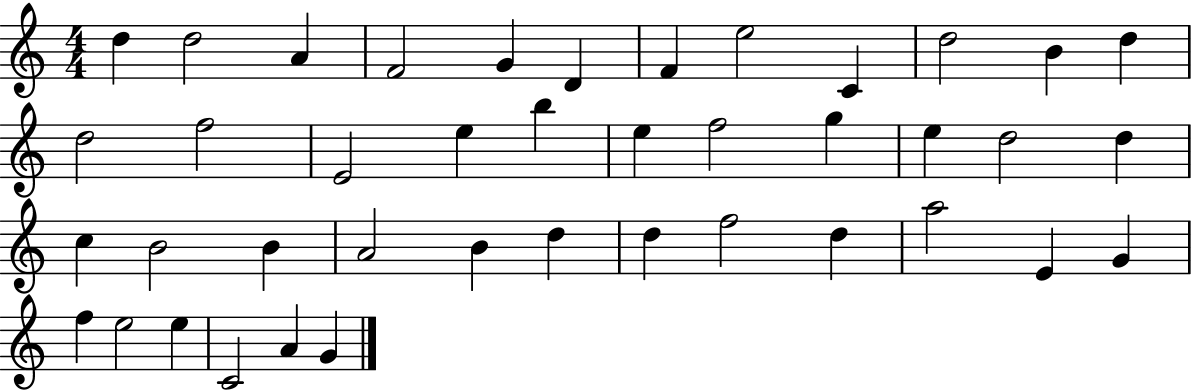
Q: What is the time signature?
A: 4/4